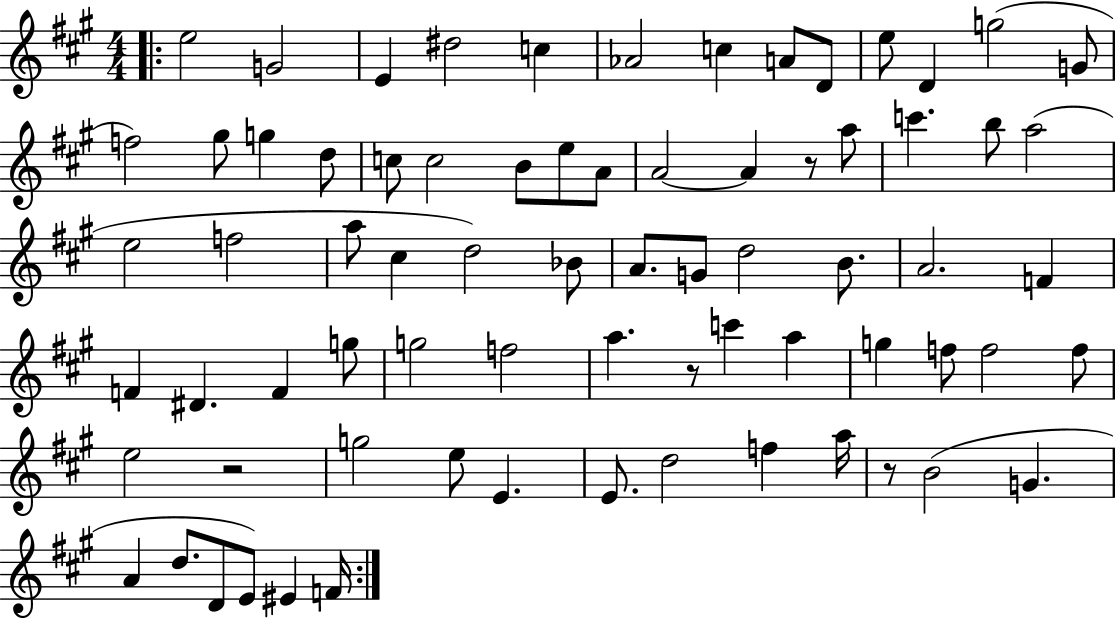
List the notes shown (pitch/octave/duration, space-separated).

E5/h G4/h E4/q D#5/h C5/q Ab4/h C5/q A4/e D4/e E5/e D4/q G5/h G4/e F5/h G#5/e G5/q D5/e C5/e C5/h B4/e E5/e A4/e A4/h A4/q R/e A5/e C6/q. B5/e A5/h E5/h F5/h A5/e C#5/q D5/h Bb4/e A4/e. G4/e D5/h B4/e. A4/h. F4/q F4/q D#4/q. F4/q G5/e G5/h F5/h A5/q. R/e C6/q A5/q G5/q F5/e F5/h F5/e E5/h R/h G5/h E5/e E4/q. E4/e. D5/h F5/q A5/s R/e B4/h G4/q. A4/q D5/e. D4/e E4/e E#4/q F4/s